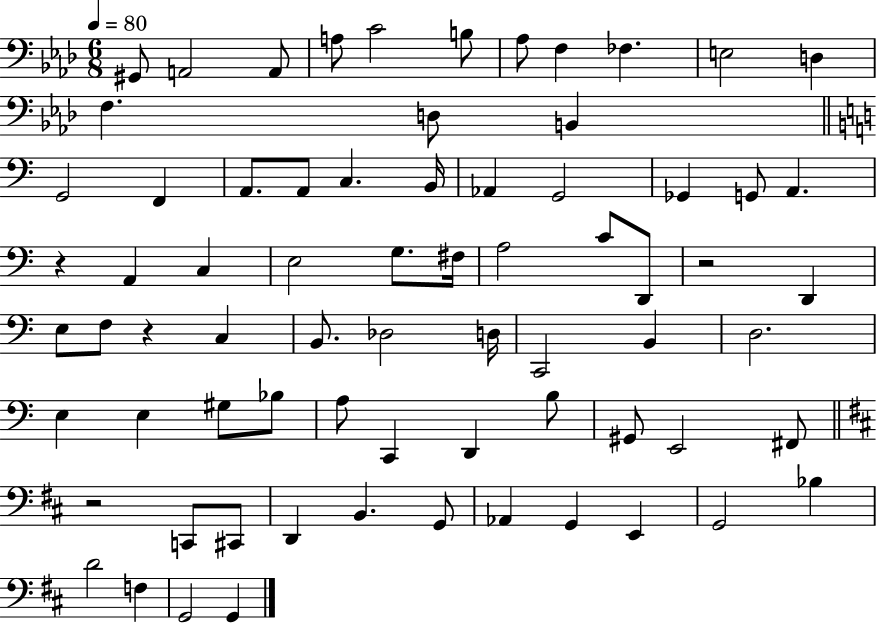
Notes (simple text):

G#2/e A2/h A2/e A3/e C4/h B3/e Ab3/e F3/q Fb3/q. E3/h D3/q F3/q. D3/e B2/q G2/h F2/q A2/e. A2/e C3/q. B2/s Ab2/q G2/h Gb2/q G2/e A2/q. R/q A2/q C3/q E3/h G3/e. F#3/s A3/h C4/e D2/e R/h D2/q E3/e F3/e R/q C3/q B2/e. Db3/h D3/s C2/h B2/q D3/h. E3/q E3/q G#3/e Bb3/e A3/e C2/q D2/q B3/e G#2/e E2/h F#2/e R/h C2/e C#2/e D2/q B2/q. G2/e Ab2/q G2/q E2/q G2/h Bb3/q D4/h F3/q G2/h G2/q